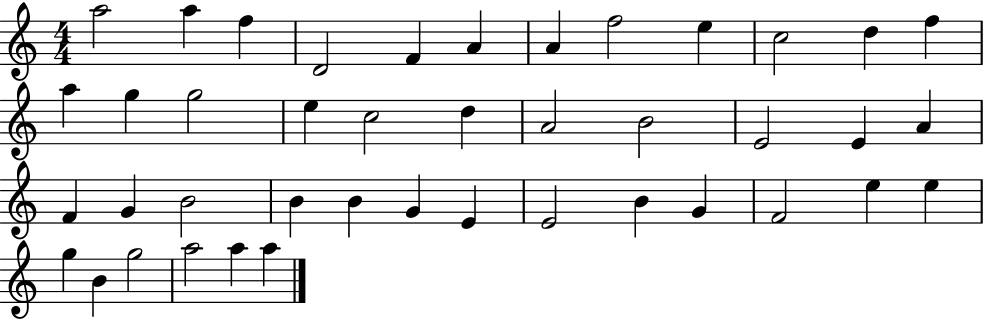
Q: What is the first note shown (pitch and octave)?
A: A5